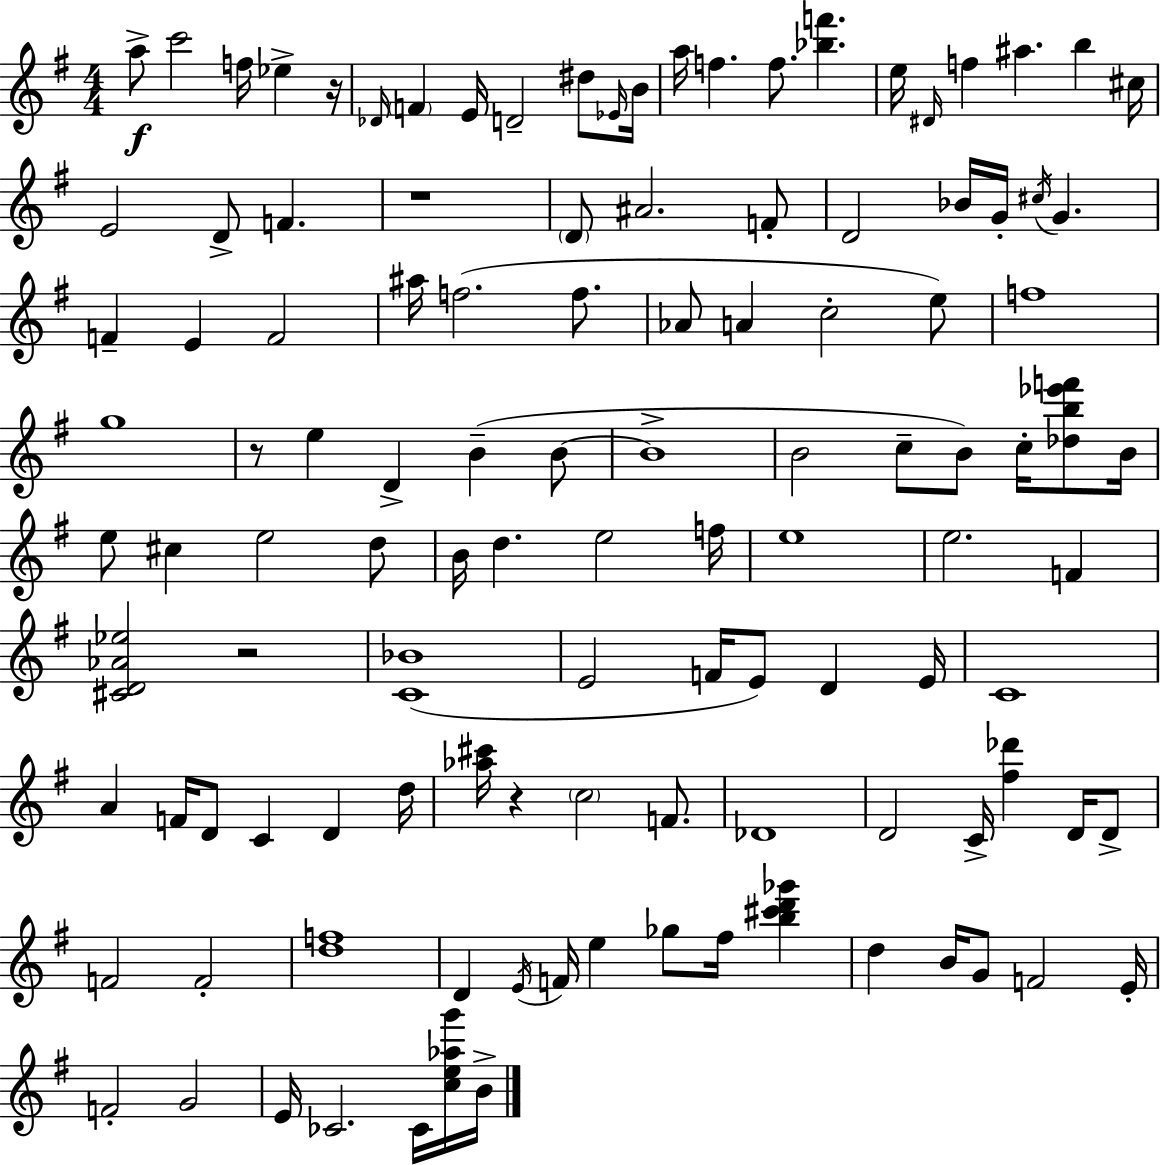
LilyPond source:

{
  \clef treble
  \numericTimeSignature
  \time 4/4
  \key e \minor
  a''8->\f c'''2 f''16 ees''4-> r16 | \grace { des'16 } \parenthesize f'4 e'16 d'2-- dis''8 \grace { ees'16 } b'16 | a''16 f''4. f''8. <bes'' f'''>4. | e''16 \grace { dis'16 } f''4 ais''4. b''4 cis''16 | \break e'2 d'8-> f'4. | r1 | \parenthesize d'8 ais'2. f'8-. | d'2 bes'16 g'16-. \acciaccatura { cis''16 } g'4. | \break f'4-- e'4 f'2 | ais''16 f''2.( f''8. | aes'8 a'4 c''2-. e''8) | f''1 | \break g''1 | r8 e''4 d'4-> b'4--( b'8~ | b'1-> | b'2 c''8-- b'8) c''16-. <des'' b'' ees''' f'''>8 b'16 | \break e''8 cis''4 e''2 d''8 | b'16 d''4. e''2 f''16 | e''1 | e''2. f'4 | \break <cis' d' aes' ees''>2 r2 | <c' bes'>1( | e'2 f'16 e'8) d'4 e'16 | c'1 | \break a'4 f'16 d'8 c'4 d'4 d''16 | <aes'' cis'''>16 r4 \parenthesize c''2 f'8. | des'1 | d'2 c'16-> <fis'' des'''>4 d'16 d'8-> | \break f'2 f'2-. | <d'' f''>1 | d'4 \acciaccatura { e'16 } f'16 e''4 ges''8 fis''16 <b'' cis''' d''' ges'''>4 | d''4 b'16 g'8 f'2 e'16-. | \break f'2-. g'2 | e'16 ces'2. ces'16 <c'' e'' aes'' g'''>16 b'16-> | \bar "|."
}